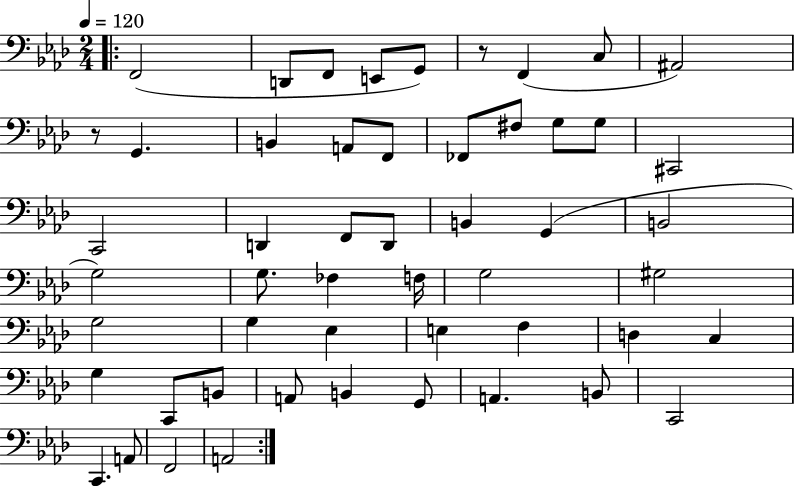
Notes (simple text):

F2/h D2/e F2/e E2/e G2/e R/e F2/q C3/e A#2/h R/e G2/q. B2/q A2/e F2/e Fb2/e F#3/e G3/e G3/e C#2/h C2/h D2/q F2/e D2/e B2/q G2/q B2/h G3/h G3/e. Fb3/q F3/s G3/h G#3/h G3/h G3/q Eb3/q E3/q F3/q D3/q C3/q G3/q C2/e B2/e A2/e B2/q G2/e A2/q. B2/e C2/h C2/q. A2/e F2/h A2/h